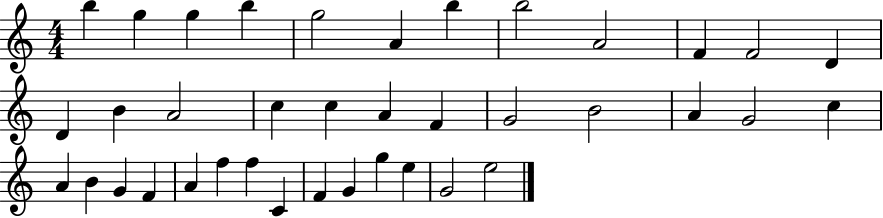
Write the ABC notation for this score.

X:1
T:
M:4/4
L:1/8
K:C
b2 g2 g2 b2 | g4 A2 b2 | b4 A4 | F2 F4 D2 |
D2 B2 A4 | c2 c2 A2 F2 | G4 B4 | A2 G4 c2 |
A2 B2 G2 F2 | A2 f2 f2 C2 | F2 G2 g2 e2 | G4 e4 |]